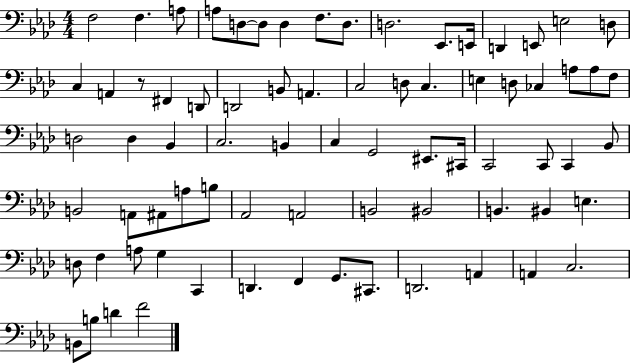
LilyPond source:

{
  \clef bass
  \numericTimeSignature
  \time 4/4
  \key aes \major
  f2 f4. a8 | a8 d8~ d8 d4 f8. d8. | d2. ees,8. e,16 | d,4 e,8 e2 d8 | \break c4 a,4 r8 fis,4 d,8 | d,2 b,8 a,4. | c2 d8 c4. | e4 d8 ces4 a8 a8 f8 | \break d2 d4 bes,4 | c2. b,4 | c4 g,2 eis,8. cis,16 | c,2 c,8 c,4 bes,8 | \break b,2 a,8 ais,8 a8 b8 | aes,2 a,2 | b,2 bis,2 | b,4. bis,4 e4. | \break d8 f4 a8 g4 c,4 | d,4. f,4 g,8. cis,8. | d,2. a,4 | a,4 c2. | \break b,8 b8 d'4 f'2 | \bar "|."
}